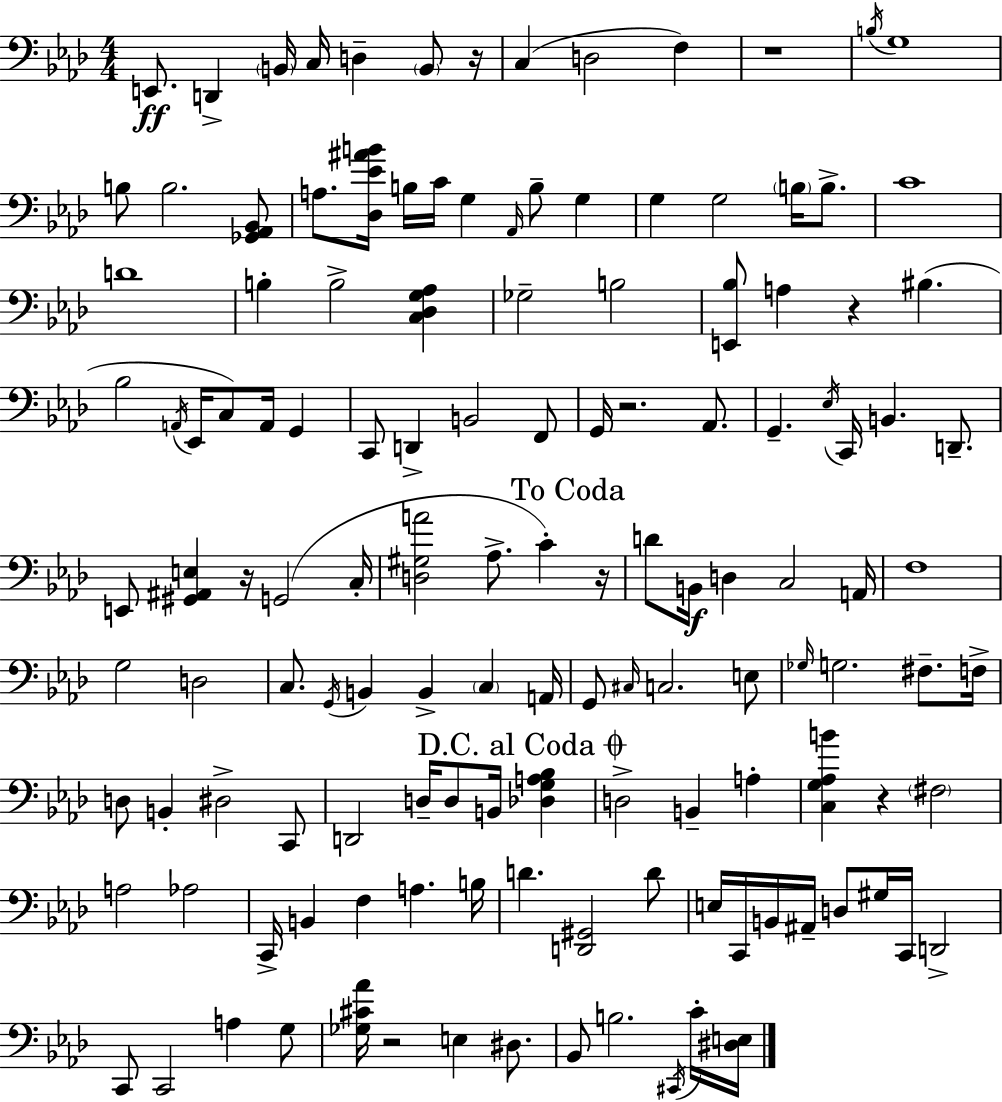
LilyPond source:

{
  \clef bass
  \numericTimeSignature
  \time 4/4
  \key f \minor
  e,8.\ff d,4-> \parenthesize b,16 c16 d4-- \parenthesize b,8 r16 | c4( d2 f4) | r1 | \acciaccatura { b16 } g1 | \break b8 b2. <ges, aes, bes,>8 | a8. <des ees' ais' b'>16 b16 c'16 g4 \grace { aes,16 } b8-- g4 | g4 g2 \parenthesize b16 b8.-> | c'1 | \break d'1 | b4-. b2-> <c des g aes>4 | ges2-- b2 | <e, bes>8 a4 r4 bis4.( | \break bes2 \acciaccatura { a,16 } ees,16 c8) a,16 g,4 | c,8 d,4-> b,2 f,8 | g,16 r2. aes,8. | g,4.-- \acciaccatura { ees16 } c,16 b,4. d,8.-- | \break e,8 <gis, ais, e>4 r16 g,2( c16-. | <d gis a'>2 aes8.-> c'4-.) r16 | \once \override Score.RehearsalMark.break-visibility = #begin-of-line-invisible \once \override Score.RehearsalMark.self-alignment-X = #RIGHT \mark "To Coda" d'8 b,16\f d4 c2 a,16 | f1 | \break g2 d2 | c8. \acciaccatura { g,16 } b,4 b,4-> \parenthesize c4 a,16 | g,8 \grace { cis16 } c2. e8 | \grace { ges16 } g2. fis8.-- f16-> | \break d8 b,4-. dis2-> c,8 | d,2 d16-- d8 b,16 <des g a bes>4 | \once \override Score.RehearsalMark.break-visibility = #begin-of-line-invisible \once \override Score.RehearsalMark.self-alignment-X = #RIGHT \mark "D.C. al Coda" <>^\markup { \musicglyph "scripts.coda" } d2-> b,4-- a4-. | <c g aes b'>4 r4 \parenthesize fis2 | \break a2 aes2 | c,16-> b,4 f4 a4. b16 | d'4. <d, gis,>2 d'8 | e16 c,16 b,16 ais,16-- d8 gis16 c,16 d,2-> | \break c,8 c,2 a4 g8 | <ges cis' aes'>16 r2 e4 dis8. | bes,8 b2. \acciaccatura { cis,16 } c'16-. <dis e>16 | \bar "|."
}